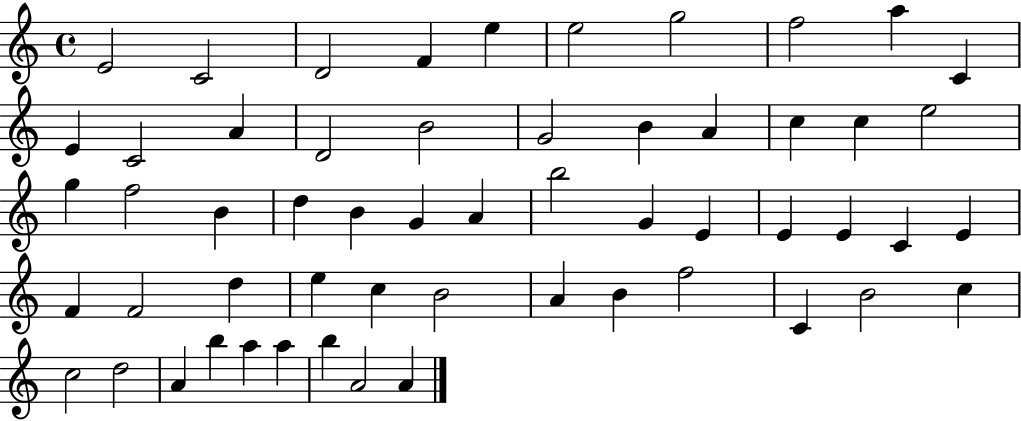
{
  \clef treble
  \time 4/4
  \defaultTimeSignature
  \key c \major
  e'2 c'2 | d'2 f'4 e''4 | e''2 g''2 | f''2 a''4 c'4 | \break e'4 c'2 a'4 | d'2 b'2 | g'2 b'4 a'4 | c''4 c''4 e''2 | \break g''4 f''2 b'4 | d''4 b'4 g'4 a'4 | b''2 g'4 e'4 | e'4 e'4 c'4 e'4 | \break f'4 f'2 d''4 | e''4 c''4 b'2 | a'4 b'4 f''2 | c'4 b'2 c''4 | \break c''2 d''2 | a'4 b''4 a''4 a''4 | b''4 a'2 a'4 | \bar "|."
}